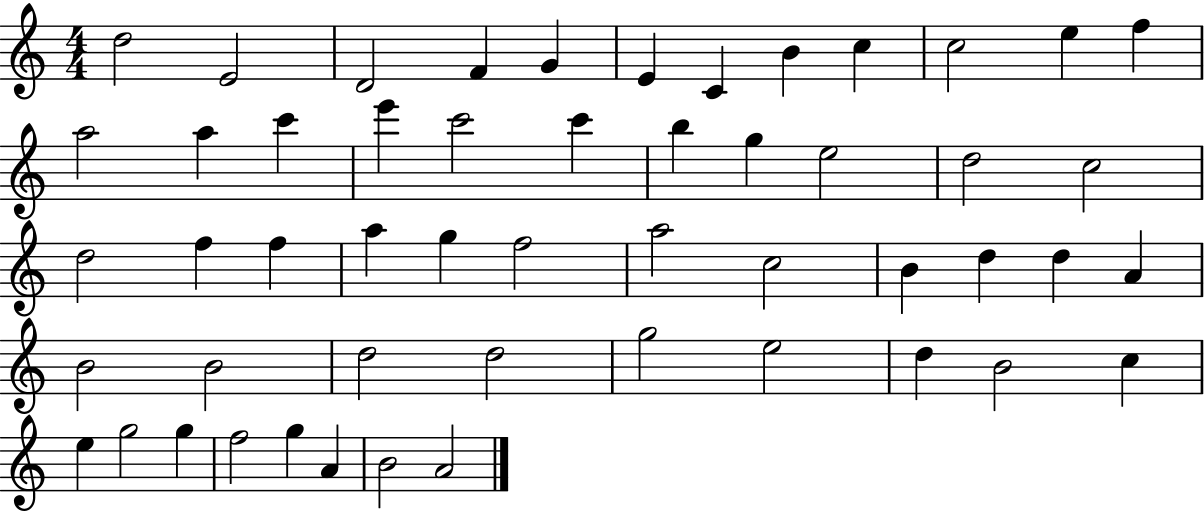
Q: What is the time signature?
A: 4/4